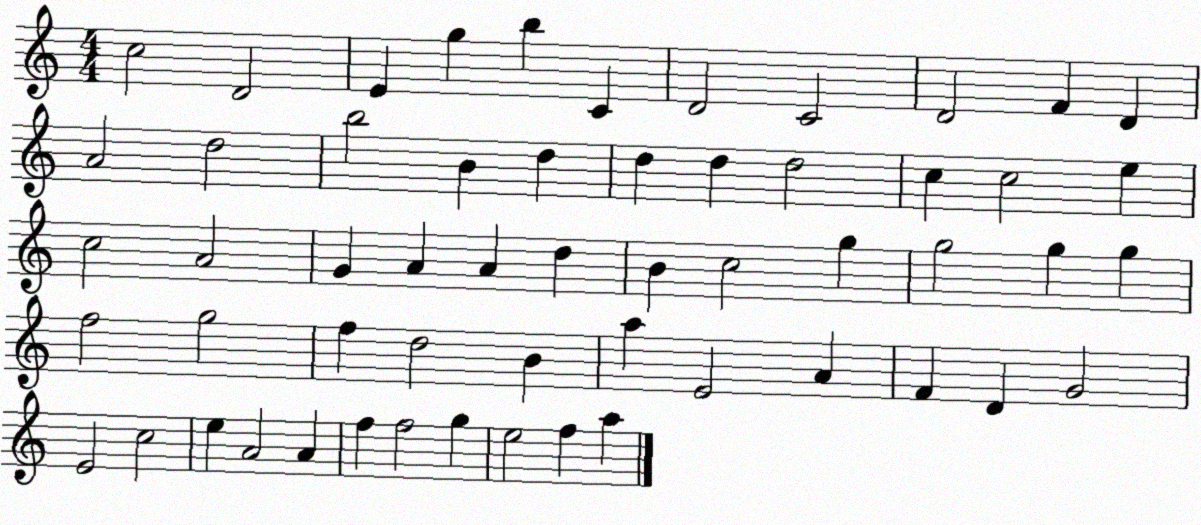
X:1
T:
M:4/4
L:1/8
K:C
c4 D4 | E2 g2 b2 C2 | D4 C4 | D4 F2 D2 |
A4 d4 | b4 B2 d2 | d2 d2 d4 | c2 c4 e2 |
c4 A4 | G2 A2 A2 d2 | B2 c4 g2 | g4 g2 g2 |
f4 g4 | f2 d4 B2 | a2 E4 A2 | F2 D2 G4 |
E4 c4 | e2 A4 A2 | f2 f4 g2 | e4 f2 a2 |]